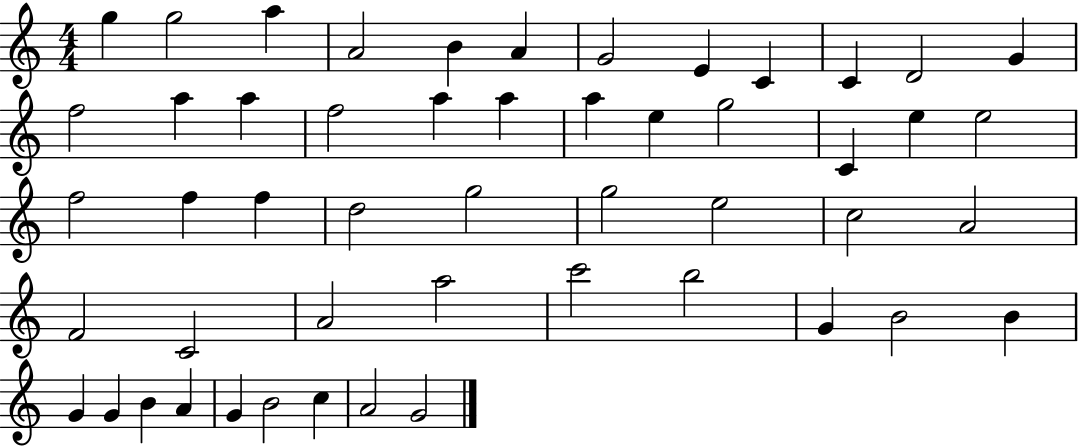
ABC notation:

X:1
T:
M:4/4
L:1/8
K:C
g2 g4 a2 | A4 B2 A2 | G4 E2 C2 | C2 D4 G2 |
f4 a2 a2 | f4 a2 a2 | a2 e2 g4 | C2 e2 e4 |
f4 f2 f2 | d4 g4 | g4 e4 | c4 A4 |
F4 C4 | A4 a4 | c'4 b4 | G2 B4 B2 |
G2 G2 B2 A2 | G2 B4 c2 | A4 G4 |]